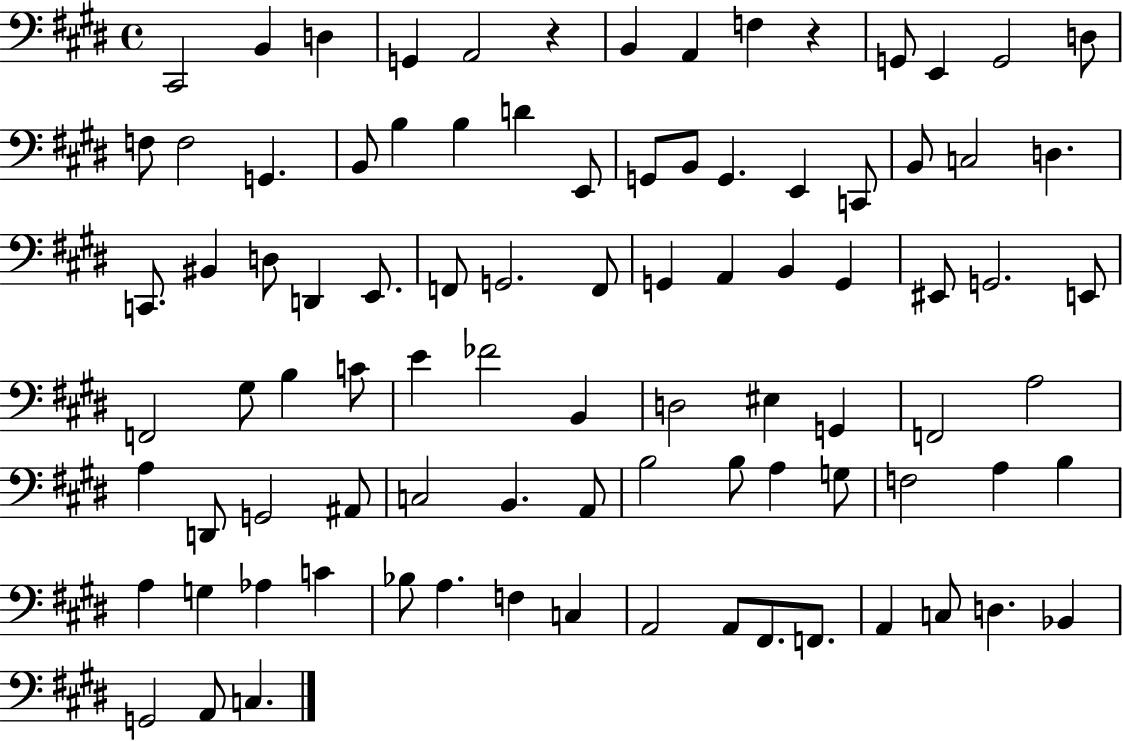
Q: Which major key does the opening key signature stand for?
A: E major